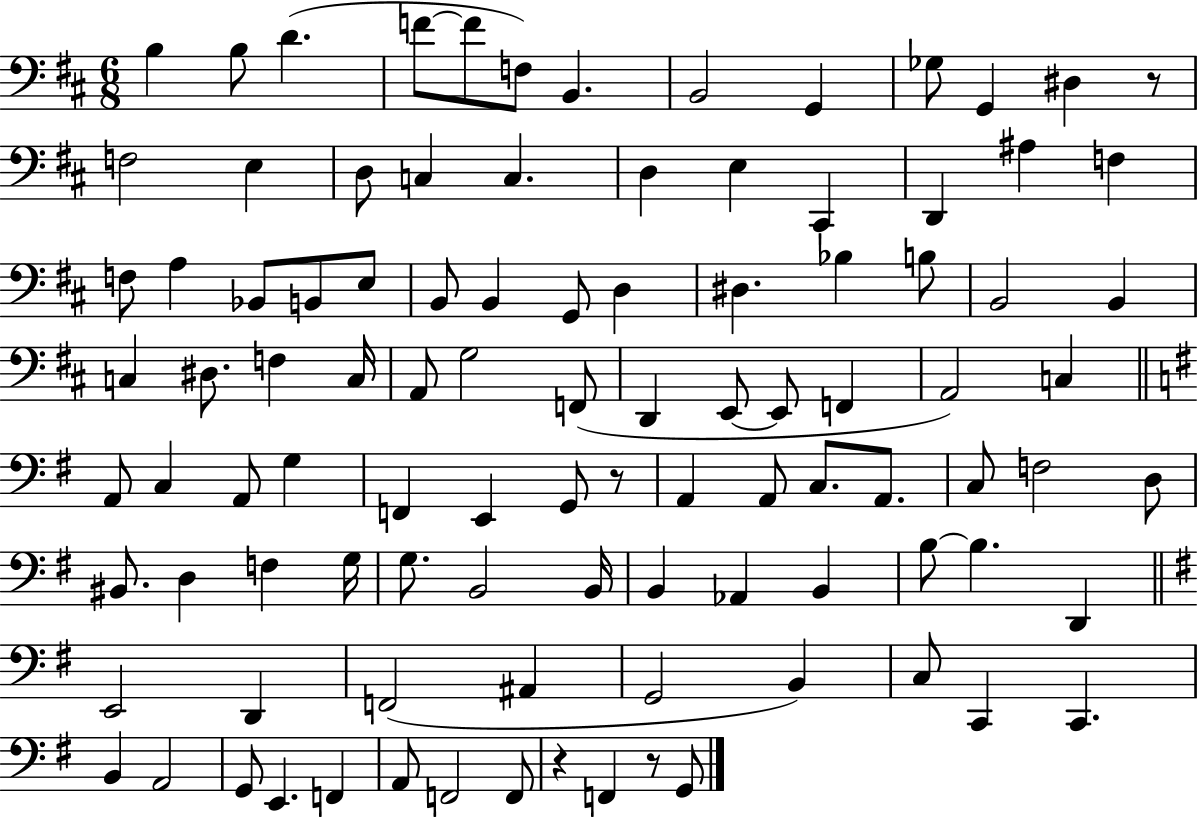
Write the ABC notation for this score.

X:1
T:
M:6/8
L:1/8
K:D clef=bass
B,2 B, (D3 | =F- =F =F,) B,,3 | B,,4 G,,2 | _G, =G,,2 ^D,2 z |
=F,4 E,2 | D, =C,2 =C,3 | D,2 E,2 C,,2 | D,,2 ^A,2 =F,2 |
=F, A,2 _B,, =B,, E, | B,, B,,2 G,, D,2 | ^D,3 _B,2 =B, | B,,4 B,,2 |
=C,2 ^D,3/2 =F,2 =C,/2 | A,, G,4 (=F,, | D,,2 E,,- E,, =F,,2 | A,,4) =C,2 ||
K:G clef=bass
A,, C,2 A,, G,2 | =F,,2 E,,2 G,, z | A,,2 A,, C,3/2 A,,3/2 | C, =F,4 D, |
^B,,3/2 D,2 =F,2 G,/2 | G,3/2 B,,4 B,,/2 | B,,2 _A,,2 B,,2 | B,- B,3 D,,2 ||
K:G clef=bass
E,,4 D,,2 | (=F,,4 ^A,,2 | G,,4 B,,2) | C, C,,2 C,,3 |
B,,2 A,,4 | G,, E,,3 =F,,2 | A,, =F,,4 =F,, | z2 =F,,2 z G,, |]